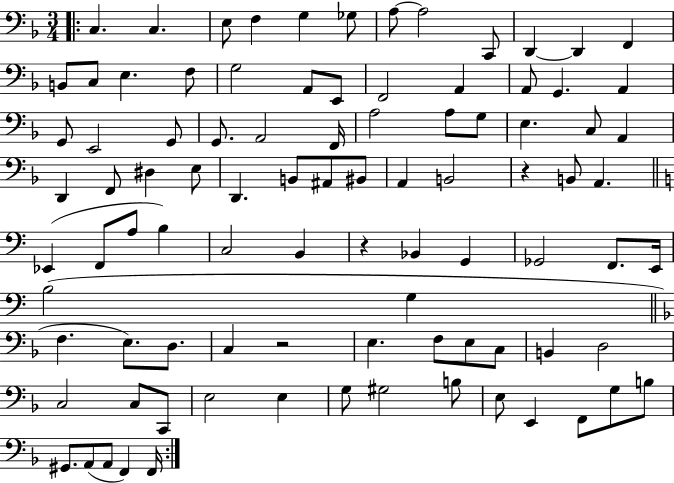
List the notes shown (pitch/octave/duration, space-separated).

C3/q. C3/q. E3/e F3/q G3/q Gb3/e A3/e A3/h C2/e D2/q D2/q F2/q B2/e C3/e E3/q. F3/e G3/h A2/e E2/e F2/h A2/q A2/e G2/q. A2/q G2/e E2/h G2/e G2/e. A2/h F2/s A3/h A3/e G3/e E3/q. C3/e A2/q D2/q F2/e D#3/q E3/e D2/q. B2/e A#2/e B#2/e A2/q B2/h R/q B2/e A2/q. Eb2/q F2/e A3/e B3/q C3/h B2/q R/q Bb2/q G2/q Gb2/h F2/e. E2/s B3/h G3/q F3/q. E3/e. D3/e. C3/q R/h E3/q. F3/e E3/e C3/e B2/q D3/h C3/h C3/e C2/e E3/h E3/q G3/e G#3/h B3/e E3/e E2/q F2/e G3/e B3/e G#2/e. A2/e A2/e F2/q F2/s